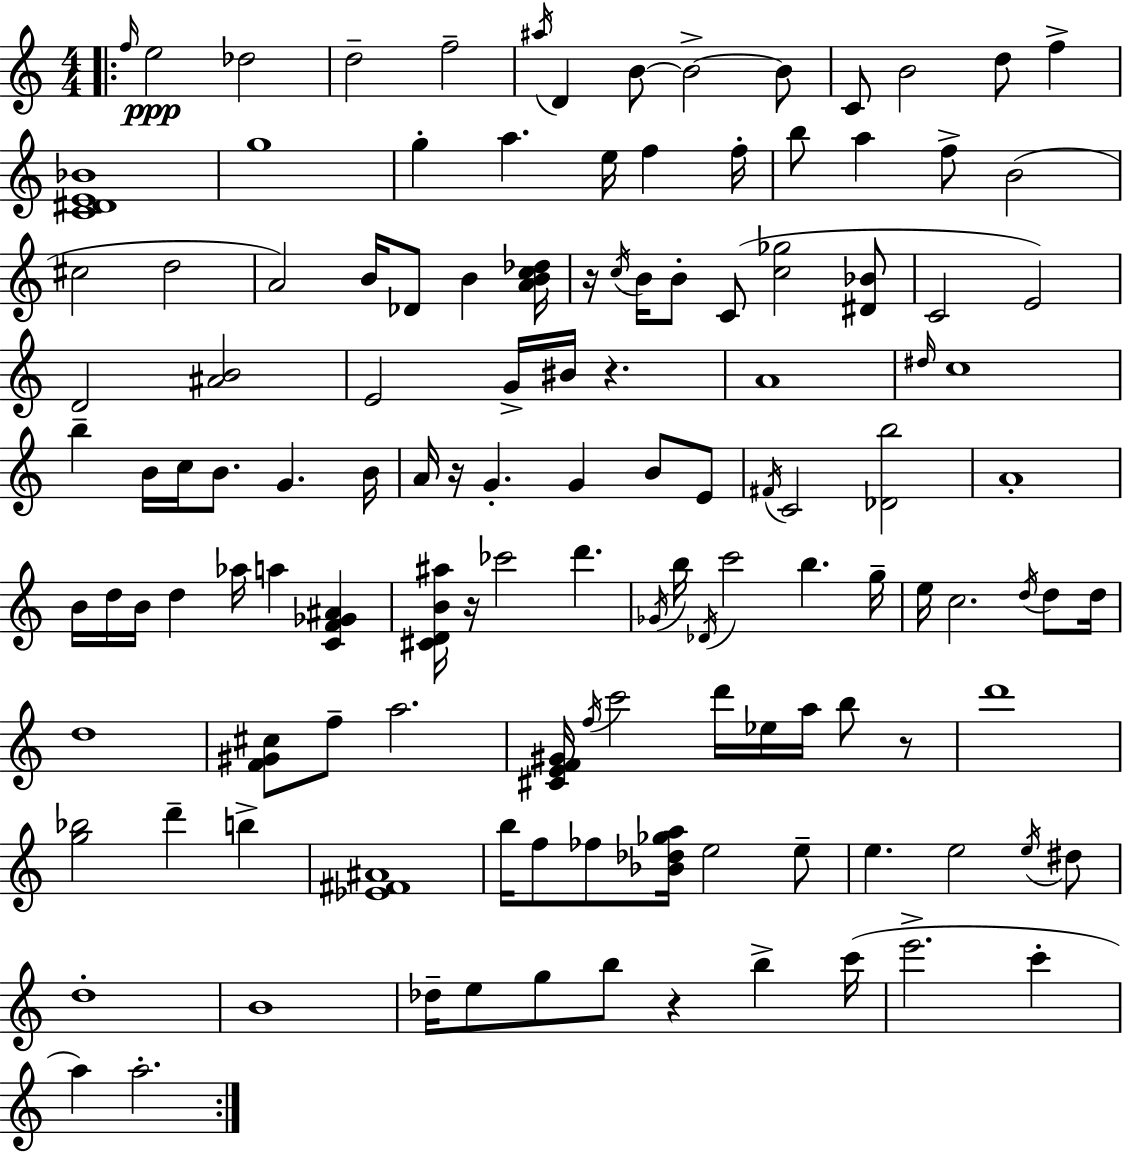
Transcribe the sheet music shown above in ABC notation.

X:1
T:
M:4/4
L:1/8
K:Am
|: {f/2} !ppp!e4 _d4 | !tenuto!d4 !tenuto!f4 | {/^a/2} D2 B- !accent!B4- B | C B4 d !accent!f2 |
[C^DE_B]8 | g8 | .g2 a3 e/2 f2 .f/2 | b a2 !accent!f (B4 |
^c4 d4 | A4) B/2 _D B2 [ABc_d]/2 | z/2 {/c/2} B/2 .B (C [c_g]4 [^D_B] | C4 E4) |
D4 [^AB]4 | E4 !accent!G/2 ^B/2 z3 | A8 | {^d/2} c8 |
!tenuto!b2 B/2 c/2 B3/2 G3 B/2 | A/2 z/2 .G3 G2 B E | {/^F/2} C4 [_Db]4 | .A8 |
B/2 d/2 B/2 d2 _a/2 =a2 [CF_G^A]2 | [^CDB^a]/2 z/2 _c'4 d'3 | {/_G/2} b/2 {/_D/2} c'4 b3 !tenuto!=g/2 | e/2 c6 {/d/2} d d/2 |
d8 | [F^G^c] !tenuto!f a6 | [^CEF^G]/2 {/f/2} =c'4 d'/2 _e/2 a/2 b z | d'8 |
[g_b]4 !tenuto!d'2 !accent!=b2 | [_E^F^A]8 | b/2 f _f [_B_d_ga]/2 e4 !tenuto!e | e3 e4 {/e/2} ^d |
.d8 | B8 | !tenuto!_d/2 e g b z2 !accent!b2 (c'/2 | !accent!e'6 .c'2 |
a2) .a6 :|